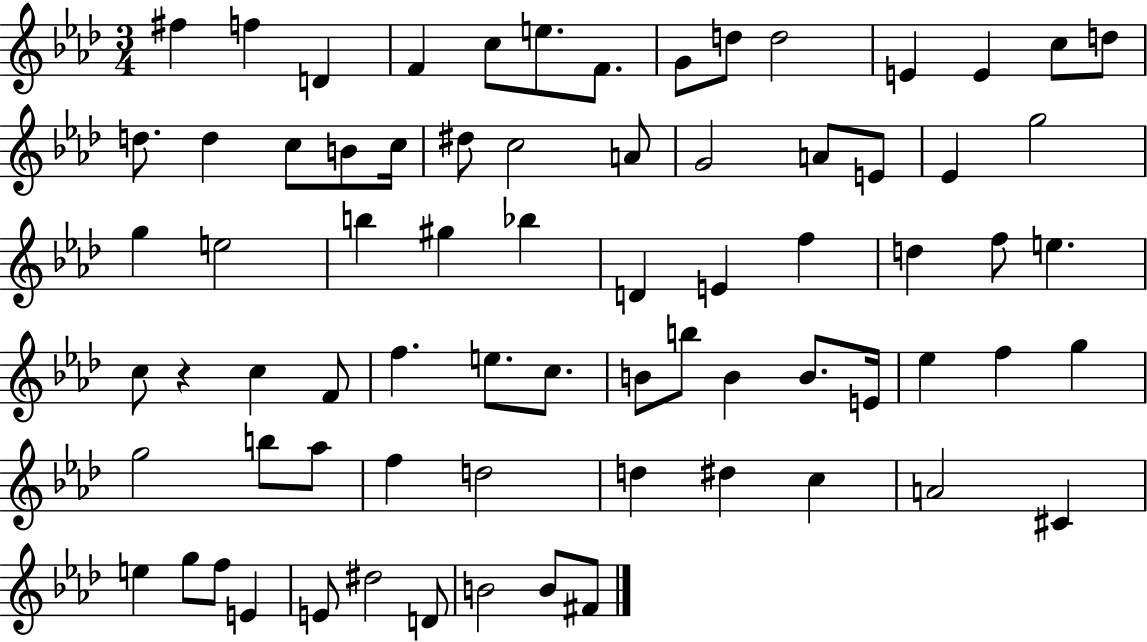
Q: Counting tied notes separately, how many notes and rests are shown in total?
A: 73